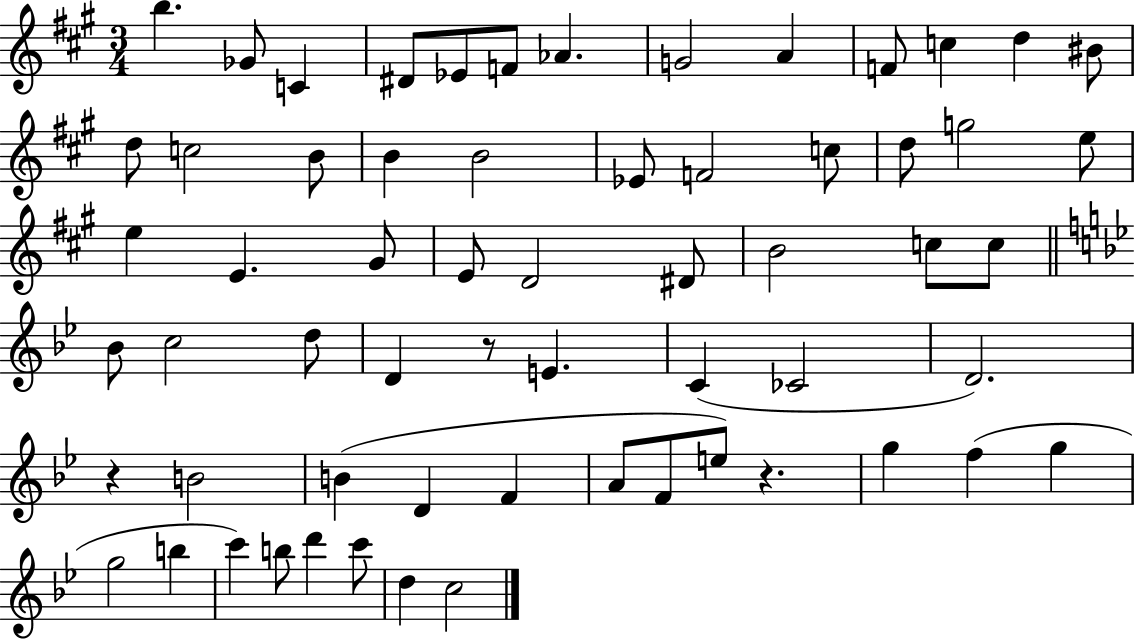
{
  \clef treble
  \numericTimeSignature
  \time 3/4
  \key a \major
  b''4. ges'8 c'4 | dis'8 ees'8 f'8 aes'4. | g'2 a'4 | f'8 c''4 d''4 bis'8 | \break d''8 c''2 b'8 | b'4 b'2 | ees'8 f'2 c''8 | d''8 g''2 e''8 | \break e''4 e'4. gis'8 | e'8 d'2 dis'8 | b'2 c''8 c''8 | \bar "||" \break \key bes \major bes'8 c''2 d''8 | d'4 r8 e'4. | c'4( ces'2 | d'2.) | \break r4 b'2 | b'4( d'4 f'4 | a'8 f'8 e''8) r4. | g''4 f''4( g''4 | \break g''2 b''4 | c'''4) b''8 d'''4 c'''8 | d''4 c''2 | \bar "|."
}